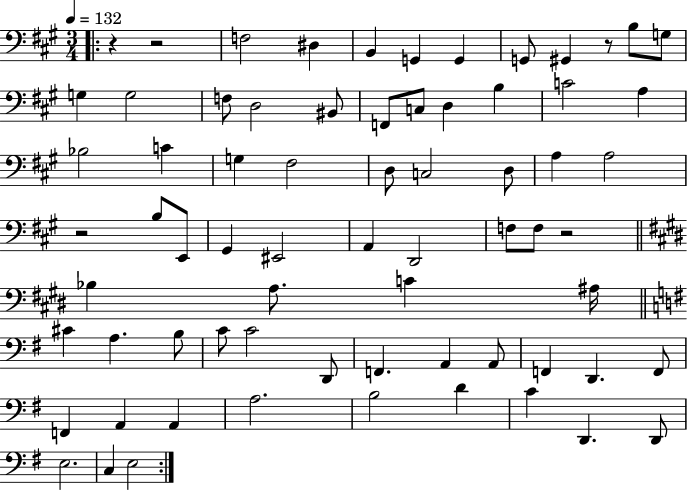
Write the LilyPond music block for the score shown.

{
  \clef bass
  \numericTimeSignature
  \time 3/4
  \key a \major
  \tempo 4 = 132
  \repeat volta 2 { \bar ".|:" r4 r2 | f2 dis4 | b,4 g,4 g,4 | g,8 gis,4 r8 b8 g8 | \break g4 g2 | f8 d2 bis,8 | f,8 c8 d4 b4 | c'2 a4 | \break bes2 c'4 | g4 fis2 | d8 c2 d8 | a4 a2 | \break r2 b8 e,8 | gis,4 eis,2 | a,4 d,2 | f8 f8 r2 | \break \bar "||" \break \key e \major bes4 a8. c'4 ais16 | \bar "||" \break \key e \minor cis'4 a4. b8 | c'8 c'2 d,8 | f,4. a,4 a,8 | f,4 d,4. f,8 | \break f,4 a,4 a,4 | a2. | b2 d'4 | c'4 d,4. d,8 | \break e2. | c4 e2 | }
}